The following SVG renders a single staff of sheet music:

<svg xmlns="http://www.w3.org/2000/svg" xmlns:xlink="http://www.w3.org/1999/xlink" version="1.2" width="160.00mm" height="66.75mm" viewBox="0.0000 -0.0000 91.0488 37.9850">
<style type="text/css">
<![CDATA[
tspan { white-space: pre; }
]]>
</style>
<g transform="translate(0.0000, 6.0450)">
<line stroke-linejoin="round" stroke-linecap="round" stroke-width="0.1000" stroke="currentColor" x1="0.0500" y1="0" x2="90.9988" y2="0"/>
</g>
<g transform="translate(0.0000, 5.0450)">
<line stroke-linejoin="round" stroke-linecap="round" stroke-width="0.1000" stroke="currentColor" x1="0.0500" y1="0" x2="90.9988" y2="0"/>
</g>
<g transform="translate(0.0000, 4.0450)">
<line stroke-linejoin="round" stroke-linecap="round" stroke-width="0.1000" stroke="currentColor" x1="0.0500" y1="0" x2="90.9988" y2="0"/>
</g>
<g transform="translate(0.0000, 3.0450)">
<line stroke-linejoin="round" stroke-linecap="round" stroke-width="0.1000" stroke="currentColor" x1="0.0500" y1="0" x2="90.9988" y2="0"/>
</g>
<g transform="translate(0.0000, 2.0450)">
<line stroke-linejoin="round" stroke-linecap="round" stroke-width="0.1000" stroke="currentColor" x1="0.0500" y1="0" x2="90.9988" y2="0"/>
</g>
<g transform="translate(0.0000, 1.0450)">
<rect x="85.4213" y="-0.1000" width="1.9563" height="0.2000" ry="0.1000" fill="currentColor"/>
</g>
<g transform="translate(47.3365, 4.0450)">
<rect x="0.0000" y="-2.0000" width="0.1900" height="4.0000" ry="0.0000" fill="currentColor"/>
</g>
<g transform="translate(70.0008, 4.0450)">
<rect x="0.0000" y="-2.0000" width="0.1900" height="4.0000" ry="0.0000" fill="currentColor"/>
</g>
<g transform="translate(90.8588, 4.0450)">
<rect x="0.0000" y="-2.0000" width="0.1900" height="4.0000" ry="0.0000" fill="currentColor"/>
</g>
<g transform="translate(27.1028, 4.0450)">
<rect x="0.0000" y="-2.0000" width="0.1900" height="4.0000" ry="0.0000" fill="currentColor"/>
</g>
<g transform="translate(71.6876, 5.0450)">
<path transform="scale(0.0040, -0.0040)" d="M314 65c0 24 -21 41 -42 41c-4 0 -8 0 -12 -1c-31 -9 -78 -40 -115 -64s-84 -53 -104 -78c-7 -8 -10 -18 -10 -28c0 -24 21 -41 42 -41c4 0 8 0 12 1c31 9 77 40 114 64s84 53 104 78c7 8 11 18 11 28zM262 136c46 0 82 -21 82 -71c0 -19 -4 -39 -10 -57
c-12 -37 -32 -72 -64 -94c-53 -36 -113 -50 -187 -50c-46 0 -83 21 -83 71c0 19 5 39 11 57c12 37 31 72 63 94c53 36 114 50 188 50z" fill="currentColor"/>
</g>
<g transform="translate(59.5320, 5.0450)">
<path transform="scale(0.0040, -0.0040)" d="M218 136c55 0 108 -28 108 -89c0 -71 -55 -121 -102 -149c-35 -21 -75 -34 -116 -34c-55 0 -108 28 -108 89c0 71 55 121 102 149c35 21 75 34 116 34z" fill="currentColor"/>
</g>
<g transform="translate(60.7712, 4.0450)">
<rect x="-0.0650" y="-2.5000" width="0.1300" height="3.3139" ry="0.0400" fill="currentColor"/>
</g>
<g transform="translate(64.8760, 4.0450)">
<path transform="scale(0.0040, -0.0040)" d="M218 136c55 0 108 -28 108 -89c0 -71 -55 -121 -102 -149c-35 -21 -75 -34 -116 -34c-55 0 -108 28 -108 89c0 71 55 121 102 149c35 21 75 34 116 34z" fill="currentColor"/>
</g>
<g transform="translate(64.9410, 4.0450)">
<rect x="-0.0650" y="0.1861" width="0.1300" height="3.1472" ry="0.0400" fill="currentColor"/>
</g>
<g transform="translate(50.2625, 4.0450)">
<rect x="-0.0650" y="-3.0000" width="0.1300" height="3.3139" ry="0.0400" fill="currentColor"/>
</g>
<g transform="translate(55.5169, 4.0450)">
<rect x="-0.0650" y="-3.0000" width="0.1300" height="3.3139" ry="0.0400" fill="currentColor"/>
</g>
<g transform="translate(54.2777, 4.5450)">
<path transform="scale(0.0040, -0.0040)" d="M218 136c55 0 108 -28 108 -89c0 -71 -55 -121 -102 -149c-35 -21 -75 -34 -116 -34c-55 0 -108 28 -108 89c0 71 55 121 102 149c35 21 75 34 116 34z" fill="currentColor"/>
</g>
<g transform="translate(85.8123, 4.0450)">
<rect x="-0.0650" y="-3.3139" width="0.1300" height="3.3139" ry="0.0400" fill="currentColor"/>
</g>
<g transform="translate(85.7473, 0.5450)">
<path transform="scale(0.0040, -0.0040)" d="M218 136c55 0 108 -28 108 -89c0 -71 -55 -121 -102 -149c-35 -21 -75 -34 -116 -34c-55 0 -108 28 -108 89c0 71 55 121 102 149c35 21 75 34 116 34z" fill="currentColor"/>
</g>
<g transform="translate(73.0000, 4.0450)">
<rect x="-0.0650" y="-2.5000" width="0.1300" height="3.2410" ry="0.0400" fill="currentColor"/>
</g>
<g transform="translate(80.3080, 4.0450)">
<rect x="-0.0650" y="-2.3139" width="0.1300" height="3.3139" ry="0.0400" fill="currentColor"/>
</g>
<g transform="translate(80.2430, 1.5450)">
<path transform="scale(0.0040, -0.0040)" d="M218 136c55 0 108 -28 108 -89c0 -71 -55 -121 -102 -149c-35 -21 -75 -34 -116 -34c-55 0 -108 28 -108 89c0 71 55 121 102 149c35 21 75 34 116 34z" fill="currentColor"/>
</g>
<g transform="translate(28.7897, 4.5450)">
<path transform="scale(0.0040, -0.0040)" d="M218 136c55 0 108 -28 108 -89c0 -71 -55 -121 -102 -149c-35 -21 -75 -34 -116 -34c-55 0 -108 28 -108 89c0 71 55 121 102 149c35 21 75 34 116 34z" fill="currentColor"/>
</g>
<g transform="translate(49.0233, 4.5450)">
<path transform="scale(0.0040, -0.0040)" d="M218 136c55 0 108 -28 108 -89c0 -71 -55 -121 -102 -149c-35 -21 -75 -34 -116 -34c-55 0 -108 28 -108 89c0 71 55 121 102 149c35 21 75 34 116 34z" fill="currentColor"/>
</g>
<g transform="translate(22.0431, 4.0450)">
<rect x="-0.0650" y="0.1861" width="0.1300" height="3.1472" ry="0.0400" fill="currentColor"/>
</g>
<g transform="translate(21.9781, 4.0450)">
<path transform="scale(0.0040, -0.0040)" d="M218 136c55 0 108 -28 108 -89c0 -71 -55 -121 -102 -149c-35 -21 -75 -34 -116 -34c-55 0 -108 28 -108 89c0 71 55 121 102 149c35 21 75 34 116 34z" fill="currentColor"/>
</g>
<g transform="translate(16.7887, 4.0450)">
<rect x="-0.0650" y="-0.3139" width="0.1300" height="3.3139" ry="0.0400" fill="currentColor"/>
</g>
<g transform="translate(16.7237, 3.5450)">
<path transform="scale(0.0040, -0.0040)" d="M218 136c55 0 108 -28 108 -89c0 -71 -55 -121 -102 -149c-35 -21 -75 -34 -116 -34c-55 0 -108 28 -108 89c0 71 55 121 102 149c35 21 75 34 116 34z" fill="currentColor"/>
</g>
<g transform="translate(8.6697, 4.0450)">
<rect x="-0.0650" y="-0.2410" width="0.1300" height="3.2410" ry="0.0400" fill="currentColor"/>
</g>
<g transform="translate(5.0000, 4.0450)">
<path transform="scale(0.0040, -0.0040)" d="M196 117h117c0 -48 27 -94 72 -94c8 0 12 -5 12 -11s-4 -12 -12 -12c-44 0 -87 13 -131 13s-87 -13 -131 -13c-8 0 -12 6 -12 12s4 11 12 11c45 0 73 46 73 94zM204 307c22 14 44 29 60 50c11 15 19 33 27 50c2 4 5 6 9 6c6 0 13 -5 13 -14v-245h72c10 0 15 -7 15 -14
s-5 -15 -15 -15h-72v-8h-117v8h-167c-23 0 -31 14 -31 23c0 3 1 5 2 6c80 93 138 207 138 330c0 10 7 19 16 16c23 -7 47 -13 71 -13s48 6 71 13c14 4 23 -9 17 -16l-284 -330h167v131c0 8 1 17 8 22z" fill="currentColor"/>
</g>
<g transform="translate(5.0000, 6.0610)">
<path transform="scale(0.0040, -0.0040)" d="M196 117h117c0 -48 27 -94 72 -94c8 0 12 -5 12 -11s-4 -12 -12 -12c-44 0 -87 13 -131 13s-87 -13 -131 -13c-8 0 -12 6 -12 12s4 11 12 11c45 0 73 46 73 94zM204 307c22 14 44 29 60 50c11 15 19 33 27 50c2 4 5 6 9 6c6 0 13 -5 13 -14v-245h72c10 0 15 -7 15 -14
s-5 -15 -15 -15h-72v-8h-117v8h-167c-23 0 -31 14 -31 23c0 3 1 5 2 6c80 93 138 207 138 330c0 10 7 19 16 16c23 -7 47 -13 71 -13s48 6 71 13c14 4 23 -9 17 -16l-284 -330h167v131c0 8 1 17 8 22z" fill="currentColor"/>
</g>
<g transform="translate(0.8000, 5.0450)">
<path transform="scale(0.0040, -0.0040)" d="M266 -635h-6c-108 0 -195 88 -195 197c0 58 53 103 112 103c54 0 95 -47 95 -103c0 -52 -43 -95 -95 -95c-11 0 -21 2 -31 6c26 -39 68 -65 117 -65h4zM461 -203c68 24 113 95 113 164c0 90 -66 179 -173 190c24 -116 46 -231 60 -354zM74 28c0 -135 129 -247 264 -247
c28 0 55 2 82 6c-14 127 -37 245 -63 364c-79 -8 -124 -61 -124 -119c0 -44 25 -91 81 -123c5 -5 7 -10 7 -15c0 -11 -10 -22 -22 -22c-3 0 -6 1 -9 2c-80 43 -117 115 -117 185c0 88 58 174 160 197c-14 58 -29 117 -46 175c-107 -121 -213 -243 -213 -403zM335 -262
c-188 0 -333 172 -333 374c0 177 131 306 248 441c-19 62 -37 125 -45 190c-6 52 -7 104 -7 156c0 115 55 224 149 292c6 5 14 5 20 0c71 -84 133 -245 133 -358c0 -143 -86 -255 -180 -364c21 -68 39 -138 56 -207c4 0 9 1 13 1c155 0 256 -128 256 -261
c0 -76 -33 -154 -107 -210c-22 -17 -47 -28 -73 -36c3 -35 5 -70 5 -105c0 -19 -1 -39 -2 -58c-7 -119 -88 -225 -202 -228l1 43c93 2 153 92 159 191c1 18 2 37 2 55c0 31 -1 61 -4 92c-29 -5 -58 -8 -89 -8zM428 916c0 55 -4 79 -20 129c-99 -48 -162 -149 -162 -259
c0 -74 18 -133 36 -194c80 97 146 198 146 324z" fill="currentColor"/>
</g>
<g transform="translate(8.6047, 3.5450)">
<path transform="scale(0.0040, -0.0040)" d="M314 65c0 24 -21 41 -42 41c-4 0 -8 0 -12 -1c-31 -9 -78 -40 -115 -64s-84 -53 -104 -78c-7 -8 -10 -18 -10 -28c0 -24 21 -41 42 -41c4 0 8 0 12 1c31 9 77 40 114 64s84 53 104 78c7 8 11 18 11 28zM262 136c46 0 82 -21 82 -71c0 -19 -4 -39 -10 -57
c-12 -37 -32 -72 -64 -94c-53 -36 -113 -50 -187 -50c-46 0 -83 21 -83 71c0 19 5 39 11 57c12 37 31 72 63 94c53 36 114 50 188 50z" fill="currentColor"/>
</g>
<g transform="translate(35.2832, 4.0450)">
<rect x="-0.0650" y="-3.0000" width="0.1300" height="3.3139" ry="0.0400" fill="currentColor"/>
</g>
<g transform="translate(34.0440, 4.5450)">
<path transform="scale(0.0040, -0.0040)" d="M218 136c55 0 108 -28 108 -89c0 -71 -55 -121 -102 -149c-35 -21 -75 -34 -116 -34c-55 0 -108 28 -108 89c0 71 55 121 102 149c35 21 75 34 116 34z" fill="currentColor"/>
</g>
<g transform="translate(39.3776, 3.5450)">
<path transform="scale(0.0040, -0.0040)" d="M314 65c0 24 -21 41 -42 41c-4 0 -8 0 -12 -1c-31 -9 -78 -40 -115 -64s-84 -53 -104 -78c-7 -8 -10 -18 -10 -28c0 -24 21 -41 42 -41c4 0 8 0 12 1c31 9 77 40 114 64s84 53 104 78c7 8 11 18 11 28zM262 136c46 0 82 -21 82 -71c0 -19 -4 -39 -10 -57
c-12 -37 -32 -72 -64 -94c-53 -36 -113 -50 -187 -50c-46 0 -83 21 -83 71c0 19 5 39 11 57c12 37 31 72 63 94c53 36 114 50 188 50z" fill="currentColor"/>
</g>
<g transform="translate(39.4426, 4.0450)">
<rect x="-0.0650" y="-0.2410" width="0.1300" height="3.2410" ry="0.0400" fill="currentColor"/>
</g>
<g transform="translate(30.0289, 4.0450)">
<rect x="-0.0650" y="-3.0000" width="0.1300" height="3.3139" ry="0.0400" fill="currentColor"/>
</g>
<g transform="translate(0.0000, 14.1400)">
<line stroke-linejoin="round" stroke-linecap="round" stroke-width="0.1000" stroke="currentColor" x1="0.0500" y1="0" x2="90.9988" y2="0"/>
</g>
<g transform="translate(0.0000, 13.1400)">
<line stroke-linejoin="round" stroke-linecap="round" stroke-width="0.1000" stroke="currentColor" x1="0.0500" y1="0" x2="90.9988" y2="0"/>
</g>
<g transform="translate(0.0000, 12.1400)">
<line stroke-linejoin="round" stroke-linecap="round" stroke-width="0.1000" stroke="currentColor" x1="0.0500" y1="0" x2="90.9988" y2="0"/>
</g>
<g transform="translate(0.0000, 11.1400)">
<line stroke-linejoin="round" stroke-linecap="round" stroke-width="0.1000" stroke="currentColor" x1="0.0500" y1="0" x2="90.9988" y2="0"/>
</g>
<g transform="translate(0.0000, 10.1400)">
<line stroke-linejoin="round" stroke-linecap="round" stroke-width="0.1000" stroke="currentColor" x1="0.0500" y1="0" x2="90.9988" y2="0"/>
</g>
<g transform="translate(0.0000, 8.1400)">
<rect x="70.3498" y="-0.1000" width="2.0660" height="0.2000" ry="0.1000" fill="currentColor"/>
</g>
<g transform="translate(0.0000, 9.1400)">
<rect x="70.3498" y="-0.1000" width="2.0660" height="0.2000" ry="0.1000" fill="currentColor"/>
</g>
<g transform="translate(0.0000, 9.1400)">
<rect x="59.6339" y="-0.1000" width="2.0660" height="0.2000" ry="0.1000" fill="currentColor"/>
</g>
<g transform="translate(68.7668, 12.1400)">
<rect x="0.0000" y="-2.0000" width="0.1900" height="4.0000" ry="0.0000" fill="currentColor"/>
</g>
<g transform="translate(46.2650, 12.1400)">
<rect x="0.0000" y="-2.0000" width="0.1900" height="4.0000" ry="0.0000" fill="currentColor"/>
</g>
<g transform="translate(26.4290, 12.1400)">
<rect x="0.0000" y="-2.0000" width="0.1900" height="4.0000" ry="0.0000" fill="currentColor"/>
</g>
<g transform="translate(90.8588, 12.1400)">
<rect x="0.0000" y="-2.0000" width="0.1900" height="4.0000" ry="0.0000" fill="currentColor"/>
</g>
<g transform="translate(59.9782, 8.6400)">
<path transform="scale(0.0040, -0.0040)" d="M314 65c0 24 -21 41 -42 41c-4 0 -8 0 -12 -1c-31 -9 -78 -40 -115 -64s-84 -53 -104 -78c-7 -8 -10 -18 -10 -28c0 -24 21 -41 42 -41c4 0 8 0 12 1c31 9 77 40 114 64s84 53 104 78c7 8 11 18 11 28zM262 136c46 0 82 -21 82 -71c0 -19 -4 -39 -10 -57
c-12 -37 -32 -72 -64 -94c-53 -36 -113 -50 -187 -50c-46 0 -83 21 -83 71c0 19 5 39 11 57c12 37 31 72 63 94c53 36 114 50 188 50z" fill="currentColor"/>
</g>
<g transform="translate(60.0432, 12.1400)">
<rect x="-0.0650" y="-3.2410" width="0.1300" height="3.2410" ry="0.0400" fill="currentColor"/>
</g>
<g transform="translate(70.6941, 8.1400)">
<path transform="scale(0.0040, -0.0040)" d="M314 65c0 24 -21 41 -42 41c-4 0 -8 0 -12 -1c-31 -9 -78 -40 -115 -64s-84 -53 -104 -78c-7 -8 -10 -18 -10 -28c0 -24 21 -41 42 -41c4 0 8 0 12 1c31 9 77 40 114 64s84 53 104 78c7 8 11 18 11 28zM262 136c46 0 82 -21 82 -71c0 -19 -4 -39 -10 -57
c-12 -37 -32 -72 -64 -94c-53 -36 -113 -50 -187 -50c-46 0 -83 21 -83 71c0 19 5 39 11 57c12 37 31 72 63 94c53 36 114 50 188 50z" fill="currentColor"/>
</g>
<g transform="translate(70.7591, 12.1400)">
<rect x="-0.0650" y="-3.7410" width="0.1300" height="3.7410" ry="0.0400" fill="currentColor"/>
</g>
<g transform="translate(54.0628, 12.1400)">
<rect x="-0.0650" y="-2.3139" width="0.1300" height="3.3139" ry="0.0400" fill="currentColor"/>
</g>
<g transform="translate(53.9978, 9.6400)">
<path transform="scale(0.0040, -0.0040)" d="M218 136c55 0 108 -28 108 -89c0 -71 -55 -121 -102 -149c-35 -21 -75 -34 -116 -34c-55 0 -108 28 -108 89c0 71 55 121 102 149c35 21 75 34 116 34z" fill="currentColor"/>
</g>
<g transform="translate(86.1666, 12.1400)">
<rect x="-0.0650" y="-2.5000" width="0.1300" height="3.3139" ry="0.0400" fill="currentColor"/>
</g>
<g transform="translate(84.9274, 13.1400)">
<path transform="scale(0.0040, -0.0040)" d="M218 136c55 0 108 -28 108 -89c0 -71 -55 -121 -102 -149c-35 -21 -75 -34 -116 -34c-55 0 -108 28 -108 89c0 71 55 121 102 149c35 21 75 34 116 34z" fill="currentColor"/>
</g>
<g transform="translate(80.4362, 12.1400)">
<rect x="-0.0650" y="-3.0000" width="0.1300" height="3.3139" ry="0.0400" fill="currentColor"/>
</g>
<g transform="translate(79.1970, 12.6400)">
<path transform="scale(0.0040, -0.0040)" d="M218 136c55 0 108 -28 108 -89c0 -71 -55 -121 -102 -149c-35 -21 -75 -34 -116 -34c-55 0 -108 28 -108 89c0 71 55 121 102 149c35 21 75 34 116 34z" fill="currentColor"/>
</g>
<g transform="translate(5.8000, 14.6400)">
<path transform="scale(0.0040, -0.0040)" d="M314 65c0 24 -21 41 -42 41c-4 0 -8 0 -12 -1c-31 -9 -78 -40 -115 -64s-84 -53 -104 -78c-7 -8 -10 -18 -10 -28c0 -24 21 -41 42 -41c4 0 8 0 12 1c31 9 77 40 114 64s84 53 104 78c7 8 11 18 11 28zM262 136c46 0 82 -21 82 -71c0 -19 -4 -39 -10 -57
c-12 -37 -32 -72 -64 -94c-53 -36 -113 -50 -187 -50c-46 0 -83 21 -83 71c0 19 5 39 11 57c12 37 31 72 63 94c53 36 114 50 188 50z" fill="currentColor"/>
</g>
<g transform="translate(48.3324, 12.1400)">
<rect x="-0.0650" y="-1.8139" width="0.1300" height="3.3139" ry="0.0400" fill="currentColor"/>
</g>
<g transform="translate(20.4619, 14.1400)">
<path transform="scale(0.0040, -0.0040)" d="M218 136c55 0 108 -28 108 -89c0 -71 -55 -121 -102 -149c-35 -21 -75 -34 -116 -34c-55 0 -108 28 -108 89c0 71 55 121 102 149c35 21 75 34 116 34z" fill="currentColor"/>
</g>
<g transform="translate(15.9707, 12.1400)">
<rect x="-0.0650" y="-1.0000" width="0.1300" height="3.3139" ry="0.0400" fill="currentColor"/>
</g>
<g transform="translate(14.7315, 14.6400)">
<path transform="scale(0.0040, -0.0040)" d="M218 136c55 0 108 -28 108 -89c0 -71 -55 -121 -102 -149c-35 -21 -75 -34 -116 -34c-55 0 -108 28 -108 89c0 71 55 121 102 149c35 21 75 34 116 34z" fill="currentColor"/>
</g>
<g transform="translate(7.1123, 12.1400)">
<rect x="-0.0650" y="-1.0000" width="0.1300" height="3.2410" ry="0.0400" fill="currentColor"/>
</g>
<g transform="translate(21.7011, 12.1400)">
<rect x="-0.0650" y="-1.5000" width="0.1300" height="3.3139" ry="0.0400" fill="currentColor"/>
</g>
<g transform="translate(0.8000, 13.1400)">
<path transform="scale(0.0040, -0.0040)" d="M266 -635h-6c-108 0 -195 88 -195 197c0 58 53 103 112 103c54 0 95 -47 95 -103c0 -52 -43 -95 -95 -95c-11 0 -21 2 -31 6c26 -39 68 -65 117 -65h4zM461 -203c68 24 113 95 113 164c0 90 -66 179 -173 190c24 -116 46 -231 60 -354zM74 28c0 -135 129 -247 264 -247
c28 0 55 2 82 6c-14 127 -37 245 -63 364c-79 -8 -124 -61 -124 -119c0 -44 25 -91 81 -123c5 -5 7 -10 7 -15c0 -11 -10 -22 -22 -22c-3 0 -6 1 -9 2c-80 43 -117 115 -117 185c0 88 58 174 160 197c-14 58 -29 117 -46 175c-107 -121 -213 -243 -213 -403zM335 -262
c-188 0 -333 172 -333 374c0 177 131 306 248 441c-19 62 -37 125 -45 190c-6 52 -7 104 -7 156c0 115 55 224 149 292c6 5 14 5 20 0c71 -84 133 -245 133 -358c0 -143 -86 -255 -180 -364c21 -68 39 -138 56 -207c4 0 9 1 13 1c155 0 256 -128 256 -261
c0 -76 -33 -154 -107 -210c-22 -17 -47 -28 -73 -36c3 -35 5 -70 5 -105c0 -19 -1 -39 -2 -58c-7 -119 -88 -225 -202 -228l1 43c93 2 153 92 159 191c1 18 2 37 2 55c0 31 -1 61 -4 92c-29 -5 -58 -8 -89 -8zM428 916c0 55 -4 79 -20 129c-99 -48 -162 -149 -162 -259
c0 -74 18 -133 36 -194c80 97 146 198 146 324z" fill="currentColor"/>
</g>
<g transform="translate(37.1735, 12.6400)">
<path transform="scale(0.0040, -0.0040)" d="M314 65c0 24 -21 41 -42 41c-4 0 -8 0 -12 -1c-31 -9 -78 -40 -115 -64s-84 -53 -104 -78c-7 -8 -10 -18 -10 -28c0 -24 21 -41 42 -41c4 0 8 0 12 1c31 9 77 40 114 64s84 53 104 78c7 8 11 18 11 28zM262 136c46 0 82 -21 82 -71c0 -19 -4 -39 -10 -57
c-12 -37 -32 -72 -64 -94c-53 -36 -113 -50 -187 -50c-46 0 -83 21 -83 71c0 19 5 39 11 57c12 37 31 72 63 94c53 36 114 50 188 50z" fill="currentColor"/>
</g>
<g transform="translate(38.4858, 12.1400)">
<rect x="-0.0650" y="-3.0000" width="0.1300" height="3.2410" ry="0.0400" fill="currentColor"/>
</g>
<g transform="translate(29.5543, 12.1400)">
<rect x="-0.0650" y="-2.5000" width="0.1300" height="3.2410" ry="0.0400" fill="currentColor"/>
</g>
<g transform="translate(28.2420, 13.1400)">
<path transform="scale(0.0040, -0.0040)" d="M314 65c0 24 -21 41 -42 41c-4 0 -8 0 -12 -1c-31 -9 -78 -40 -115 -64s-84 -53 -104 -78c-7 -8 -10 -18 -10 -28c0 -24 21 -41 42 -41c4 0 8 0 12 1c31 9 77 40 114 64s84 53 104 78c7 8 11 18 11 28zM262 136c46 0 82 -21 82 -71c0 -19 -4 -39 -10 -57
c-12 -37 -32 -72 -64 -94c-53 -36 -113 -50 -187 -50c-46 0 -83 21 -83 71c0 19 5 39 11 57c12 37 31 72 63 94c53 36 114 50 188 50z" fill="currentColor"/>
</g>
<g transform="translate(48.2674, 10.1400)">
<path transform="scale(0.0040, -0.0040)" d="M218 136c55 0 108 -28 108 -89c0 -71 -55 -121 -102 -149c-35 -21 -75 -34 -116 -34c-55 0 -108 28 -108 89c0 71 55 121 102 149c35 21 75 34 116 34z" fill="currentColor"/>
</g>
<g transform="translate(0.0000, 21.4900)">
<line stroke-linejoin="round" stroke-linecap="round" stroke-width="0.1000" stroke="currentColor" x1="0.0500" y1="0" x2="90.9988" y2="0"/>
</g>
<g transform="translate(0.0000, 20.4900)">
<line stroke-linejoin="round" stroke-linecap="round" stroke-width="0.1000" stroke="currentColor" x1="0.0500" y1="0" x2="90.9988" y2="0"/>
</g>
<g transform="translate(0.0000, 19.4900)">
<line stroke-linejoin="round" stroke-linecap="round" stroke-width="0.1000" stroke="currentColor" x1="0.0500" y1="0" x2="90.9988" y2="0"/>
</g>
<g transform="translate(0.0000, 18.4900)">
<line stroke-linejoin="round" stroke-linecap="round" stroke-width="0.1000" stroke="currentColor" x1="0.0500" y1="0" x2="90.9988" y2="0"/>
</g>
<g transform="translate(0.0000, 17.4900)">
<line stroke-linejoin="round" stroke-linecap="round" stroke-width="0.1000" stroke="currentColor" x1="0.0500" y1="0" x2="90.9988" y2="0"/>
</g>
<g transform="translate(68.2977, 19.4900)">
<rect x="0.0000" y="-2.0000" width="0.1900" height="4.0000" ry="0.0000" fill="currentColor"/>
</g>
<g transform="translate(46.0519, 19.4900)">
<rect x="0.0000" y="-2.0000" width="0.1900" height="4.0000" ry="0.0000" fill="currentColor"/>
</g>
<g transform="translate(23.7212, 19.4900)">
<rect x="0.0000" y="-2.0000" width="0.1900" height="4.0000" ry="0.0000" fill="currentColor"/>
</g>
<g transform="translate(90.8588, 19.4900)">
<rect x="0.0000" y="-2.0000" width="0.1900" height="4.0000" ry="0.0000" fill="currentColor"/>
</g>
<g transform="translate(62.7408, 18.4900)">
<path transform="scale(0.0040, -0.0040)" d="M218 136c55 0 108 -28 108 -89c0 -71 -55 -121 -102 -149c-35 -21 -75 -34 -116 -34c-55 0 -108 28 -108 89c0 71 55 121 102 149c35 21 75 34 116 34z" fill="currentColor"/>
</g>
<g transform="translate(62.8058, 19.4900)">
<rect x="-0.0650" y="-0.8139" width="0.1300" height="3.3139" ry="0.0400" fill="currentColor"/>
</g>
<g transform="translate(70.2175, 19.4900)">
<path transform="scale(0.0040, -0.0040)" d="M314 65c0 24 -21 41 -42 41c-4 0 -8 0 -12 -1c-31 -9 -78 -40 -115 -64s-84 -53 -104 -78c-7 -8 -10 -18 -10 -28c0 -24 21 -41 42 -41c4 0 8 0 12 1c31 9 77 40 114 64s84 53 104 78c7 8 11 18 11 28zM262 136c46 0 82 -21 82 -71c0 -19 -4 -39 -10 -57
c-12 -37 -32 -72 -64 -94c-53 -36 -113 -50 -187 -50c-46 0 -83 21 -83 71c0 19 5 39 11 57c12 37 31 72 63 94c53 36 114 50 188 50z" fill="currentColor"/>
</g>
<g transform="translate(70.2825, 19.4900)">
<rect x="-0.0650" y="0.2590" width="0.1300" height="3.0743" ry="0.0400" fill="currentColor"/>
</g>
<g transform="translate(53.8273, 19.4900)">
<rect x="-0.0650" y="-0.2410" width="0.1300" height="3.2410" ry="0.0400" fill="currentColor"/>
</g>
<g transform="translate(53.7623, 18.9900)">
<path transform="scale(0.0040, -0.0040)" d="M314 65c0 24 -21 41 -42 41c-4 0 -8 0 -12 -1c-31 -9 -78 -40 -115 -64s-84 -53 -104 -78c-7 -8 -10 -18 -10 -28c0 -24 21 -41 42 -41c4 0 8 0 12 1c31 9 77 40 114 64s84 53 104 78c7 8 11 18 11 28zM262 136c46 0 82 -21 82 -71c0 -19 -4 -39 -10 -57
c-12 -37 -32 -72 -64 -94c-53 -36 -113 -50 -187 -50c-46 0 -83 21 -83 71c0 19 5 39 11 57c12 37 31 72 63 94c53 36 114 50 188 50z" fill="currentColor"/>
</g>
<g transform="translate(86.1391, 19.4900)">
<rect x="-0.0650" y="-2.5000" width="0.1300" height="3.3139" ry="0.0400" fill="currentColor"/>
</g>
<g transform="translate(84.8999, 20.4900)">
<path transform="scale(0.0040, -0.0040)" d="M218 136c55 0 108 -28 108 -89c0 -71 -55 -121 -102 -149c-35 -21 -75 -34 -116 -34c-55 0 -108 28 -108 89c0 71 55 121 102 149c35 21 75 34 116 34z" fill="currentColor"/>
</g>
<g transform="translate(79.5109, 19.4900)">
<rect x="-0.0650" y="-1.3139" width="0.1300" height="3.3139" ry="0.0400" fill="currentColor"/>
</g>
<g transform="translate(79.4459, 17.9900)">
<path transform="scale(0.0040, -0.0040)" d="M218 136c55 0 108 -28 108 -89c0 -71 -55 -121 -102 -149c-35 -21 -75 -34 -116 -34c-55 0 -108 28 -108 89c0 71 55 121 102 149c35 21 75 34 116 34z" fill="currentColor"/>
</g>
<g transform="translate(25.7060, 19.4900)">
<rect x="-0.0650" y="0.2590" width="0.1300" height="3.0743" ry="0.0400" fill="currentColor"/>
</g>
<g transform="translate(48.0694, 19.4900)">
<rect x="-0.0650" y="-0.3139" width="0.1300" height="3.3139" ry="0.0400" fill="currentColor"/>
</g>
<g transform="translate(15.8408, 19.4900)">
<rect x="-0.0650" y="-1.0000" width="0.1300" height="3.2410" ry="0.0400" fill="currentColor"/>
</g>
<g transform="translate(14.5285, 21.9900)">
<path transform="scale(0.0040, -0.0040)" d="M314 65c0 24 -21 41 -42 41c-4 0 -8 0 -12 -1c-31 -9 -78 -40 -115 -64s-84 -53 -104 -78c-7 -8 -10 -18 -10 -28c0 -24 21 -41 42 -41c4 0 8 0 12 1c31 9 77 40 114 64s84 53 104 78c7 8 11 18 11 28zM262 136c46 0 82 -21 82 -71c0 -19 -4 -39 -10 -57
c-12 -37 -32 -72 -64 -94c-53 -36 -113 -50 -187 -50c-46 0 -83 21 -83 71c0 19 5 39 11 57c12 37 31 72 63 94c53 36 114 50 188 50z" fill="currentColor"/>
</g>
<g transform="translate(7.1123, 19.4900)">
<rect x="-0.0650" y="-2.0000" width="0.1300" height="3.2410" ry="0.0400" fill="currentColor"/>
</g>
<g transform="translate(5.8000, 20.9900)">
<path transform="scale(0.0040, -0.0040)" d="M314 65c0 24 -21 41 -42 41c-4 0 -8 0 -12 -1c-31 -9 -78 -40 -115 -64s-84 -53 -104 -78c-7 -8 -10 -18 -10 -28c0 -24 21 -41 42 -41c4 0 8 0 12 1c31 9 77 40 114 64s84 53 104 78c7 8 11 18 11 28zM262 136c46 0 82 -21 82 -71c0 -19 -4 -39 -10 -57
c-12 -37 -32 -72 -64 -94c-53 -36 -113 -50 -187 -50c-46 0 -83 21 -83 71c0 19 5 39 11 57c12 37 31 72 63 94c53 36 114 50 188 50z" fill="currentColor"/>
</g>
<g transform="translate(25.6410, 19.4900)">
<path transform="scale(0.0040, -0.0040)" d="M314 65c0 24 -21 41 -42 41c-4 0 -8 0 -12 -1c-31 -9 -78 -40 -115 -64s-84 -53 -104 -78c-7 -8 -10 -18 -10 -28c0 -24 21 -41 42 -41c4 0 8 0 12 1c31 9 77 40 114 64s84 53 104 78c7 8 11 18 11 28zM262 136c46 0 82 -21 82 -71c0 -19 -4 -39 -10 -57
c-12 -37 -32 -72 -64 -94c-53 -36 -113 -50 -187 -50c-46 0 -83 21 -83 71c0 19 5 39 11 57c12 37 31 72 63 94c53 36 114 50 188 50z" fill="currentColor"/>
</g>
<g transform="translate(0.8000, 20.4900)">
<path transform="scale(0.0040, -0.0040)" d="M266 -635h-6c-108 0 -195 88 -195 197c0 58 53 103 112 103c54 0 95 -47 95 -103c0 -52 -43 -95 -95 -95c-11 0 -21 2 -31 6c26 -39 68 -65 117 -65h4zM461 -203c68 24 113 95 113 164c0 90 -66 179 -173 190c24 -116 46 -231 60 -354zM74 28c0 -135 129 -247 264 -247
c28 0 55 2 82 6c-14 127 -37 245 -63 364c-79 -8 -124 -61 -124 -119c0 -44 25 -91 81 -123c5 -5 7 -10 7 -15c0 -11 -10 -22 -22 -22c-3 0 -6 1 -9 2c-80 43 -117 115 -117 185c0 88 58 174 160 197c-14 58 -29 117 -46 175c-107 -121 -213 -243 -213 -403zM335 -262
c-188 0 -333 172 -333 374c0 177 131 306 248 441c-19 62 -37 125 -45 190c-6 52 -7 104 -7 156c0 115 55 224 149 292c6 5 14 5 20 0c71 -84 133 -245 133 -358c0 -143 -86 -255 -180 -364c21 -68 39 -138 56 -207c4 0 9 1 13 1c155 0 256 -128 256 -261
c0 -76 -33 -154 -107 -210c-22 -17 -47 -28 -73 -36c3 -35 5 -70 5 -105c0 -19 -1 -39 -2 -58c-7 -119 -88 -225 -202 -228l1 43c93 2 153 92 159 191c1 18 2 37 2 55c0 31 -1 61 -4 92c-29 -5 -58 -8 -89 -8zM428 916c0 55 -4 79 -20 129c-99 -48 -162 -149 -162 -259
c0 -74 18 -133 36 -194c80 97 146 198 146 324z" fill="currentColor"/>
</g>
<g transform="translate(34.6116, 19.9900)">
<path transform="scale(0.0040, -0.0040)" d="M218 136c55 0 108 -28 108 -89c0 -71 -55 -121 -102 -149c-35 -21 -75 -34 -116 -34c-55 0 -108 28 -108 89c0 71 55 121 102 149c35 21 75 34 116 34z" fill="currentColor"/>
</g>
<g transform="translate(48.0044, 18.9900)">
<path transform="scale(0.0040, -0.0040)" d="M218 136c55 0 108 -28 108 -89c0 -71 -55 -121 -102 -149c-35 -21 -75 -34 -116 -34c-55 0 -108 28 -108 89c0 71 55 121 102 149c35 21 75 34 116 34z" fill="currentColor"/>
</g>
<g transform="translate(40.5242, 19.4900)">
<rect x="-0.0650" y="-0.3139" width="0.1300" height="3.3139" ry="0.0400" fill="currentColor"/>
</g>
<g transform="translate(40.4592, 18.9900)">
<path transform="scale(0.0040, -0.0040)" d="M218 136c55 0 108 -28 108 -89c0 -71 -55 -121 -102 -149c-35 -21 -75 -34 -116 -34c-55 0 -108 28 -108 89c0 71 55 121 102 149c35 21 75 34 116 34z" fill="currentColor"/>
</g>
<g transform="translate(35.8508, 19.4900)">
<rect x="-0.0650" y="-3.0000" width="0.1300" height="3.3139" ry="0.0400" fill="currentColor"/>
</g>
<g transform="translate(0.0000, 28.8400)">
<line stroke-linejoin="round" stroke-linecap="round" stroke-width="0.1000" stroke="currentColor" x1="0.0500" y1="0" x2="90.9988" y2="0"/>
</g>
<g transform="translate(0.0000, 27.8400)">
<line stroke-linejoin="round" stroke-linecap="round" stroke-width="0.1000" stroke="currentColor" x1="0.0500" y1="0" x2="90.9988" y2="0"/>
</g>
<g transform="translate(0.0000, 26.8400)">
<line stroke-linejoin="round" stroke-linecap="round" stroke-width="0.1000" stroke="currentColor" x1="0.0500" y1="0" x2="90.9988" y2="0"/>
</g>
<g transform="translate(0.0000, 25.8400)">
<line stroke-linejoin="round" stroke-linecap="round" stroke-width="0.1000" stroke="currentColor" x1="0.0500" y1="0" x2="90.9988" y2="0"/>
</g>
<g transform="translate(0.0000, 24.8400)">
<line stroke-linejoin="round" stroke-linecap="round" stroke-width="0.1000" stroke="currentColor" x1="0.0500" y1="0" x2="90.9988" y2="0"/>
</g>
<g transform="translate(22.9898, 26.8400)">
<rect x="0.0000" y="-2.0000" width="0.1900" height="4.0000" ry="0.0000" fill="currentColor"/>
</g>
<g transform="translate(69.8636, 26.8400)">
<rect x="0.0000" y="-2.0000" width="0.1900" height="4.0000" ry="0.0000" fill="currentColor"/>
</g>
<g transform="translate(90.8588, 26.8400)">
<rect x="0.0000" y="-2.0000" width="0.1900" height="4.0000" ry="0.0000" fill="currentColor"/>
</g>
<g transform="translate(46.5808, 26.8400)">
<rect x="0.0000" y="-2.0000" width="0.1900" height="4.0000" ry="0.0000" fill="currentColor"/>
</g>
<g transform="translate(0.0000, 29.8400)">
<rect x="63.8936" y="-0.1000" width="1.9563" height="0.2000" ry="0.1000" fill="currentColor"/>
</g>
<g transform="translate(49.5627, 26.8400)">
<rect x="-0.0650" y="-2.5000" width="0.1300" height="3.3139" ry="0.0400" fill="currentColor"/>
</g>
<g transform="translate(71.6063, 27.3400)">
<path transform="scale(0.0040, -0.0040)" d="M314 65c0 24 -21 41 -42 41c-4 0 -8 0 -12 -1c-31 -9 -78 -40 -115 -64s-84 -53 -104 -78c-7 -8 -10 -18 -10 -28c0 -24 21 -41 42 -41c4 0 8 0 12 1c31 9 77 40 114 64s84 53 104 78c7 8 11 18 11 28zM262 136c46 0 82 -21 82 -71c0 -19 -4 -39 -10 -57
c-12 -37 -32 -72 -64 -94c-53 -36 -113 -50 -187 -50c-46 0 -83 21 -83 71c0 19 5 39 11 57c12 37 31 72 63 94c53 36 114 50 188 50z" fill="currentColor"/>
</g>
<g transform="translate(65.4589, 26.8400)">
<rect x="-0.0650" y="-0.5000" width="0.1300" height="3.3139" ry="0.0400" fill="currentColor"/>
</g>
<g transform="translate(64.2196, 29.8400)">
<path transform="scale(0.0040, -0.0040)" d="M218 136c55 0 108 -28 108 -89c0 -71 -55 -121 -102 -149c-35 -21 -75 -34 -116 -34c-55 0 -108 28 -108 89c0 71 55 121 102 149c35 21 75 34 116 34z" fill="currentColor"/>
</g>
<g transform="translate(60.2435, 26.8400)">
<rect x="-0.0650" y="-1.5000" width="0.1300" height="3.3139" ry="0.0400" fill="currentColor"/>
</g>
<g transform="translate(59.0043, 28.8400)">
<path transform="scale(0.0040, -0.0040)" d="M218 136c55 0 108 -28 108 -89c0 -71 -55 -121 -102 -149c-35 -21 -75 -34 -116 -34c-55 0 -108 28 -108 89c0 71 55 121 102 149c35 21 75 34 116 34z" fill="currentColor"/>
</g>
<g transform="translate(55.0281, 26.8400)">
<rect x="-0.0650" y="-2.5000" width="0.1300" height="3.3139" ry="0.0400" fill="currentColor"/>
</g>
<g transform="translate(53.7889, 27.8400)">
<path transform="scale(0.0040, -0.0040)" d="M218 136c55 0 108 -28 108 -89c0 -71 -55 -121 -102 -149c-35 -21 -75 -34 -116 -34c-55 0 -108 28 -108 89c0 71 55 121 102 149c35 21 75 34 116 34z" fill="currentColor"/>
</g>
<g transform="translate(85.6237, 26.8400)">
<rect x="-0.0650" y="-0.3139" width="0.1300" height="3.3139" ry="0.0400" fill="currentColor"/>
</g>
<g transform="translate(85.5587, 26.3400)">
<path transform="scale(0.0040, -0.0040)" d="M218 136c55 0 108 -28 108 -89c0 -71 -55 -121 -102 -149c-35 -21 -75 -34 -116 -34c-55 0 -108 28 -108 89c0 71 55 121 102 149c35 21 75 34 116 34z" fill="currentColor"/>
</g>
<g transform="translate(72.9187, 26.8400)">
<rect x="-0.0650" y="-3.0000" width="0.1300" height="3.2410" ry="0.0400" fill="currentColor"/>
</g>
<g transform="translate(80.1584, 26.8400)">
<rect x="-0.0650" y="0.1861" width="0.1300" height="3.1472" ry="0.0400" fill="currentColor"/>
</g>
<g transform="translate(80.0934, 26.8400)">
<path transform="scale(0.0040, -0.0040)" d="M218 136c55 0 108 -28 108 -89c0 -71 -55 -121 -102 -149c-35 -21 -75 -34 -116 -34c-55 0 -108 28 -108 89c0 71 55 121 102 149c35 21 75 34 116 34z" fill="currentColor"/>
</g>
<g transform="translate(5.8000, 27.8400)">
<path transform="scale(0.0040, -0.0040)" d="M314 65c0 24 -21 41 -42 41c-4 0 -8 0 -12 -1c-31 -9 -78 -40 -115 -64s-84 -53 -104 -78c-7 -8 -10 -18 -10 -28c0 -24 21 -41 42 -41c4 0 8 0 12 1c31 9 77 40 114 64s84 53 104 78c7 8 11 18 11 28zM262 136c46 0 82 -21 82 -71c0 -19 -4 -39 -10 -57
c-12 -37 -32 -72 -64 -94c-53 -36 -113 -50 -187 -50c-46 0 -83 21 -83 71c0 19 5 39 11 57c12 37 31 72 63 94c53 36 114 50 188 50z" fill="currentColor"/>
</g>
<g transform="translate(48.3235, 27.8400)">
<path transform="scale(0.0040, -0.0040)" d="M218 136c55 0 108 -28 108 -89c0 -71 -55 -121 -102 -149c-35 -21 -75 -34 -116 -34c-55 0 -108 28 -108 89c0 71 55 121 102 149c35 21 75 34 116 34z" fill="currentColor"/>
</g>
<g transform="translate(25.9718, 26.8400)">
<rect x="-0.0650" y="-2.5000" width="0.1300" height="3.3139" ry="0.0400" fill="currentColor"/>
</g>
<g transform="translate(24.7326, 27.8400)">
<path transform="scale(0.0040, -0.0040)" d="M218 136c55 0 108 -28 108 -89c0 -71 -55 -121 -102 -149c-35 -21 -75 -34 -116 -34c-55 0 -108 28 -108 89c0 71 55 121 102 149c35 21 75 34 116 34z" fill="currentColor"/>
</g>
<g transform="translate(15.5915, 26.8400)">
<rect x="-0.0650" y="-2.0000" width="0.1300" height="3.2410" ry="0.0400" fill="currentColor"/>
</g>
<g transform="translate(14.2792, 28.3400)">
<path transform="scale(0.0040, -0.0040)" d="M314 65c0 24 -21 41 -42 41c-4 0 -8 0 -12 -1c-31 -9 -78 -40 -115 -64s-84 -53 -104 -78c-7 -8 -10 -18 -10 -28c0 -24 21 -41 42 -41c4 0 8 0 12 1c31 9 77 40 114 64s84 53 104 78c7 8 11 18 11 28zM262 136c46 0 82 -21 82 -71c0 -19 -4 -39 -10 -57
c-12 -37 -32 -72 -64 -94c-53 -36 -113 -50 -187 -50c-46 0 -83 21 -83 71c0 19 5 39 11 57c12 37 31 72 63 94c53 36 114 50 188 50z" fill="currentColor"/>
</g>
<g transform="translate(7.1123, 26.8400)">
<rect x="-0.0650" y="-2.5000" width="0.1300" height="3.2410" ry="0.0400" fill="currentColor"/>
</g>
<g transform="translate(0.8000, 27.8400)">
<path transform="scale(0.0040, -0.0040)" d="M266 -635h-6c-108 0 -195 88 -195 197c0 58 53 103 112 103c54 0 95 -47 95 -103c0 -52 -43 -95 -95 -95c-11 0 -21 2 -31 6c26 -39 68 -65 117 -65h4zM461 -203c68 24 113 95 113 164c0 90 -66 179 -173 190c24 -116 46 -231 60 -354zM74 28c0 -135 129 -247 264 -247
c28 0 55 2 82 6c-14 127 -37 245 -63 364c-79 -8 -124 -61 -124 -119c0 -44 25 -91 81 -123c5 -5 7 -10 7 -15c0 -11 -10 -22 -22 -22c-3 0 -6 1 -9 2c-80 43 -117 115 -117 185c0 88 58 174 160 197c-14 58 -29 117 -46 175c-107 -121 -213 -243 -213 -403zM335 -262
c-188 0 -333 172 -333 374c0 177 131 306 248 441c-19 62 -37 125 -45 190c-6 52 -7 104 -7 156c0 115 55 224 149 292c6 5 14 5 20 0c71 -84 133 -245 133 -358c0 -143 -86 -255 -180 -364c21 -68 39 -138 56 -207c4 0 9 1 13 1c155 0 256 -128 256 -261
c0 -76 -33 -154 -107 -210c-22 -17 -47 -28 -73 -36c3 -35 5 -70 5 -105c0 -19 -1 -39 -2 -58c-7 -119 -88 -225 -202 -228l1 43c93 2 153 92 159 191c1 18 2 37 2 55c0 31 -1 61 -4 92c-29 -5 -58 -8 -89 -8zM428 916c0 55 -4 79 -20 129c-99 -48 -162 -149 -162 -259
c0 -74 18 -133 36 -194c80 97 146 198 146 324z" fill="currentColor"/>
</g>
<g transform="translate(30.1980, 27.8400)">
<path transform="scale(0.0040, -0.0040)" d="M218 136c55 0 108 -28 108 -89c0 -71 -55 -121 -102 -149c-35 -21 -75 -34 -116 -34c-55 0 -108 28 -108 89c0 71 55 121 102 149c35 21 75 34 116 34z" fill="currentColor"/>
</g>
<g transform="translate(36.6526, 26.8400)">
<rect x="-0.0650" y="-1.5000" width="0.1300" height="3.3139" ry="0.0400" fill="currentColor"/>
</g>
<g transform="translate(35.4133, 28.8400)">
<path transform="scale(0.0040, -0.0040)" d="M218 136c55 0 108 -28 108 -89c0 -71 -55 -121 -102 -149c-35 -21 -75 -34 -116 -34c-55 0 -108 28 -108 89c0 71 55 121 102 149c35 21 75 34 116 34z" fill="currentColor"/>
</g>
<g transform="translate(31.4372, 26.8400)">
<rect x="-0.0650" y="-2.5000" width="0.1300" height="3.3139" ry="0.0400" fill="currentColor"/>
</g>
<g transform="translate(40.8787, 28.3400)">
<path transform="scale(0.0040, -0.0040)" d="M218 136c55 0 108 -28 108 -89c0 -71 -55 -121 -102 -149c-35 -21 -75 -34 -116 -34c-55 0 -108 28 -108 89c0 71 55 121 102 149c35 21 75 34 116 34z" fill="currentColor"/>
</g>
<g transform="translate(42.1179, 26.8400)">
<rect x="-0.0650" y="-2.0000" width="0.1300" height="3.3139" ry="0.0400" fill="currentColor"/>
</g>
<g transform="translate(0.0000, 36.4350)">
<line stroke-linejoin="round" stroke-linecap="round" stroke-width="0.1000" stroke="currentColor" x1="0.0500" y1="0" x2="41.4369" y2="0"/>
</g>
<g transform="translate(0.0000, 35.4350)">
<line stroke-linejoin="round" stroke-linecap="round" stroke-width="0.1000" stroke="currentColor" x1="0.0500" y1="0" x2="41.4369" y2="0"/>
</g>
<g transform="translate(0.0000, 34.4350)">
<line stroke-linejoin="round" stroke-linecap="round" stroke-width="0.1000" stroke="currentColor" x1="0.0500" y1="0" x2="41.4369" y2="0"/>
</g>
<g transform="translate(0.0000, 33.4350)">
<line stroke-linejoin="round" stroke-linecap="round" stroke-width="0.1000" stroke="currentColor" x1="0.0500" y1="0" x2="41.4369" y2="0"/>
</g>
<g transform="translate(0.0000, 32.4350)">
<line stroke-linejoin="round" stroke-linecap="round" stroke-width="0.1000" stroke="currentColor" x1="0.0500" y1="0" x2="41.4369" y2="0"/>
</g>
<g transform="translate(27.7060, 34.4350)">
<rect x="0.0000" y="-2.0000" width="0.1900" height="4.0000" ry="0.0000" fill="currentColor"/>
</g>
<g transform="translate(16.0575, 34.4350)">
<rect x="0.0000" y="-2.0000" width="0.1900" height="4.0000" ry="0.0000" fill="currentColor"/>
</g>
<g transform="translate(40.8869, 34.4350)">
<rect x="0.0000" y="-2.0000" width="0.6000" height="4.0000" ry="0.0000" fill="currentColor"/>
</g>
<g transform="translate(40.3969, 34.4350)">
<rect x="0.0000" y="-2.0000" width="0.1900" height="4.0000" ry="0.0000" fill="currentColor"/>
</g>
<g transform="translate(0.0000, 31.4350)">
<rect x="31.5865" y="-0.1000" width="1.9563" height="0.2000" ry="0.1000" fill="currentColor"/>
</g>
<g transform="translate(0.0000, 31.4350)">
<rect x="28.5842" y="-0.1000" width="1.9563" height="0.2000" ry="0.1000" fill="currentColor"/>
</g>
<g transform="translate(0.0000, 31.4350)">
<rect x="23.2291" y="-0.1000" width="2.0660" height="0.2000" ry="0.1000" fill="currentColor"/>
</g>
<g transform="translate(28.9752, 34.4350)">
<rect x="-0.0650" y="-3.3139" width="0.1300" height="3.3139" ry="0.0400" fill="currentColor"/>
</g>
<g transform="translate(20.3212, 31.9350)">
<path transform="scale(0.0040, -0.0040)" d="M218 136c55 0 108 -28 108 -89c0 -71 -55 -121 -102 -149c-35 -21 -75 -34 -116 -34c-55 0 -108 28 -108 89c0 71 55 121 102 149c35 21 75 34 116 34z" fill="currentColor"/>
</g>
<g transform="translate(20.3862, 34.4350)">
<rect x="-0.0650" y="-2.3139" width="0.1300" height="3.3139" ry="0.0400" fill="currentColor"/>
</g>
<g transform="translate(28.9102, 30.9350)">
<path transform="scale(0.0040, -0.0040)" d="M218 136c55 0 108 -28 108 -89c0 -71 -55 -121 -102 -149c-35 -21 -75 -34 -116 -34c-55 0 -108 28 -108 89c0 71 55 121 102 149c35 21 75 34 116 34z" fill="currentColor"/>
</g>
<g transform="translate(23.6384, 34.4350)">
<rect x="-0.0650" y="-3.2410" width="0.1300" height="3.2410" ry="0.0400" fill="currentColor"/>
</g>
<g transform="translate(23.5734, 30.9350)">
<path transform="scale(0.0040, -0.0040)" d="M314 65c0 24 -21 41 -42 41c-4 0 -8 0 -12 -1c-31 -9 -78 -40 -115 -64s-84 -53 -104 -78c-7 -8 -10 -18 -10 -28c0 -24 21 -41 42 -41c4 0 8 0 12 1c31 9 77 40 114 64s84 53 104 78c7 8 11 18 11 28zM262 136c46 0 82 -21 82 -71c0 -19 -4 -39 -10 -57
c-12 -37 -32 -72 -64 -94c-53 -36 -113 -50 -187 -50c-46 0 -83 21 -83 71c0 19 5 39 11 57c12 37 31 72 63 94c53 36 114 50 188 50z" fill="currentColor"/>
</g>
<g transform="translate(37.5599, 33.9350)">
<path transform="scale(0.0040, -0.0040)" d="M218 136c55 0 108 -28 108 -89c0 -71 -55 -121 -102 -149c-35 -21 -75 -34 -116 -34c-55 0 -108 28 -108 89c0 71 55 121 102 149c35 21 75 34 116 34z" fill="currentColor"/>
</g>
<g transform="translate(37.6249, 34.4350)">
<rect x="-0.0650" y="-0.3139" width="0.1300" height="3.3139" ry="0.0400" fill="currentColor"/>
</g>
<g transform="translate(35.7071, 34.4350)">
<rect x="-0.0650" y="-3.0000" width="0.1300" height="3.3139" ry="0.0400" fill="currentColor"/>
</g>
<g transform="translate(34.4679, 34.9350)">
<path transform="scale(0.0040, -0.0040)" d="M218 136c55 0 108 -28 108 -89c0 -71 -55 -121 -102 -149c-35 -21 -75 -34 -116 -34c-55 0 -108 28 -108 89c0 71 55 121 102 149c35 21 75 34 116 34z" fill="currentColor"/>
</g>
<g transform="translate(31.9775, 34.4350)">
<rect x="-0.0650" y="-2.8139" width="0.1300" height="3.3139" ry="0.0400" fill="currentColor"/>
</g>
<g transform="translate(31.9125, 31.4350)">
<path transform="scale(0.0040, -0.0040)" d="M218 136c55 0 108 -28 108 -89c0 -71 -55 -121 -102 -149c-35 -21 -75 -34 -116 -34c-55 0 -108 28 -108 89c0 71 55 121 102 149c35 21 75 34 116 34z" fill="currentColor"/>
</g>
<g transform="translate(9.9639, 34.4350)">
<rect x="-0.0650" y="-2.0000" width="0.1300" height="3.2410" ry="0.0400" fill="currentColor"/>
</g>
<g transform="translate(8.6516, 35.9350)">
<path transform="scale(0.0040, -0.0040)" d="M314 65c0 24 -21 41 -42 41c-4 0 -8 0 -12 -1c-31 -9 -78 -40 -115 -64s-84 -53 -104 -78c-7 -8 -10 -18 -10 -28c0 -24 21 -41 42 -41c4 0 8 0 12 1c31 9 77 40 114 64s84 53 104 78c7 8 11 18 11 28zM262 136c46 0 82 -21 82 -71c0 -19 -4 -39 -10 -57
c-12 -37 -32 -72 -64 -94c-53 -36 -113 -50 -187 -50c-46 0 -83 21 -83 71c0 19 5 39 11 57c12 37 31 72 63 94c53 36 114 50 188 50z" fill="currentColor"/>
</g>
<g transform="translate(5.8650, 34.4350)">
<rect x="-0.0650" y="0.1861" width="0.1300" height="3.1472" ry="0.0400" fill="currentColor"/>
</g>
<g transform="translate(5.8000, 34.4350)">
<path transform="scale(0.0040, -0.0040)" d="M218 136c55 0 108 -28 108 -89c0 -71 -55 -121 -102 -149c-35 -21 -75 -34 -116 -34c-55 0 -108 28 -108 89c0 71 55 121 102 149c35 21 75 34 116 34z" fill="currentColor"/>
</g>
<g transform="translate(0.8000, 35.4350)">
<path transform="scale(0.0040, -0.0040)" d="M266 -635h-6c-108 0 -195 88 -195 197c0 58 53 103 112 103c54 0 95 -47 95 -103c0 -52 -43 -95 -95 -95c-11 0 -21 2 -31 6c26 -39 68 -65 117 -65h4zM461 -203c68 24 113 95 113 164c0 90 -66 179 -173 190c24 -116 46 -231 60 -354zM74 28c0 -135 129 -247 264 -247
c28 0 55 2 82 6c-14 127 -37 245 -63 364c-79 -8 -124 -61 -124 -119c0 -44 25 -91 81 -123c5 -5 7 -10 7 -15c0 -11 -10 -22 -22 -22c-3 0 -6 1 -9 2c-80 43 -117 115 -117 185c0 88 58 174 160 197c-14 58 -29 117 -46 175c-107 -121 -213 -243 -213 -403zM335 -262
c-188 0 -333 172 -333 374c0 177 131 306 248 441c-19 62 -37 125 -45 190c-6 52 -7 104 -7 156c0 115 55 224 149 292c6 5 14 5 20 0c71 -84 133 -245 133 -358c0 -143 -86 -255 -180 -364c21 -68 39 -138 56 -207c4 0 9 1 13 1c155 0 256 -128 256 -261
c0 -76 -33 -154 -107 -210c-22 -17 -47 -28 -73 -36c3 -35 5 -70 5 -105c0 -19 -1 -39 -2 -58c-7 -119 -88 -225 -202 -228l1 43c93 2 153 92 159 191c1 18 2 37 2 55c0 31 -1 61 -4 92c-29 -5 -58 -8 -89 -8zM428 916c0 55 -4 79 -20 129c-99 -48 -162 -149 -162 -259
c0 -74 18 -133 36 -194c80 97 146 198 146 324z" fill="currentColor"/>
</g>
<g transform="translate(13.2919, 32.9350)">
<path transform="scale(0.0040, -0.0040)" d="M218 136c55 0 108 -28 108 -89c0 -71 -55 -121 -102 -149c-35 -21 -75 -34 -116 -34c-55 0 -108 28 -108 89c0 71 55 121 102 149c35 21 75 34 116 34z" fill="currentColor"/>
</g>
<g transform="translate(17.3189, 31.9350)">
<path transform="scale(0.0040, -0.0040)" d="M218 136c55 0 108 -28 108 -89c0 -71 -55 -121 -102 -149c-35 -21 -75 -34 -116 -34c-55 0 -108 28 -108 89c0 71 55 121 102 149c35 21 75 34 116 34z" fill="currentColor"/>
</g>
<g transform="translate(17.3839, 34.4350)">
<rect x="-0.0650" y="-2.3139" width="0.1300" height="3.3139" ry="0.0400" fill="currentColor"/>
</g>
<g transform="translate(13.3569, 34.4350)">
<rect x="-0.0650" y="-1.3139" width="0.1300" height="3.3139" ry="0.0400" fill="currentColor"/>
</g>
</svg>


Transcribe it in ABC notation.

X:1
T:
M:4/4
L:1/8
K:C
c4 c2 B2 | A2 A2 c4 | A2 A2 G2 B2 | G4 g2 b2 |
D4 D2 E2 | G4 A4 | f2 g2 b4 | c'4 A2 G2 |
F4 D4 | B4 A2 c2 | c2 c4 d2 | B4 e2 G2 |
G4 F4 | G2 G2 E2 F2 | G2 G2 E2 C2 | A4 B2 c2 |
B2 F4 e2 | g2 g2 b4 | b2 a2 A2 c2 |]